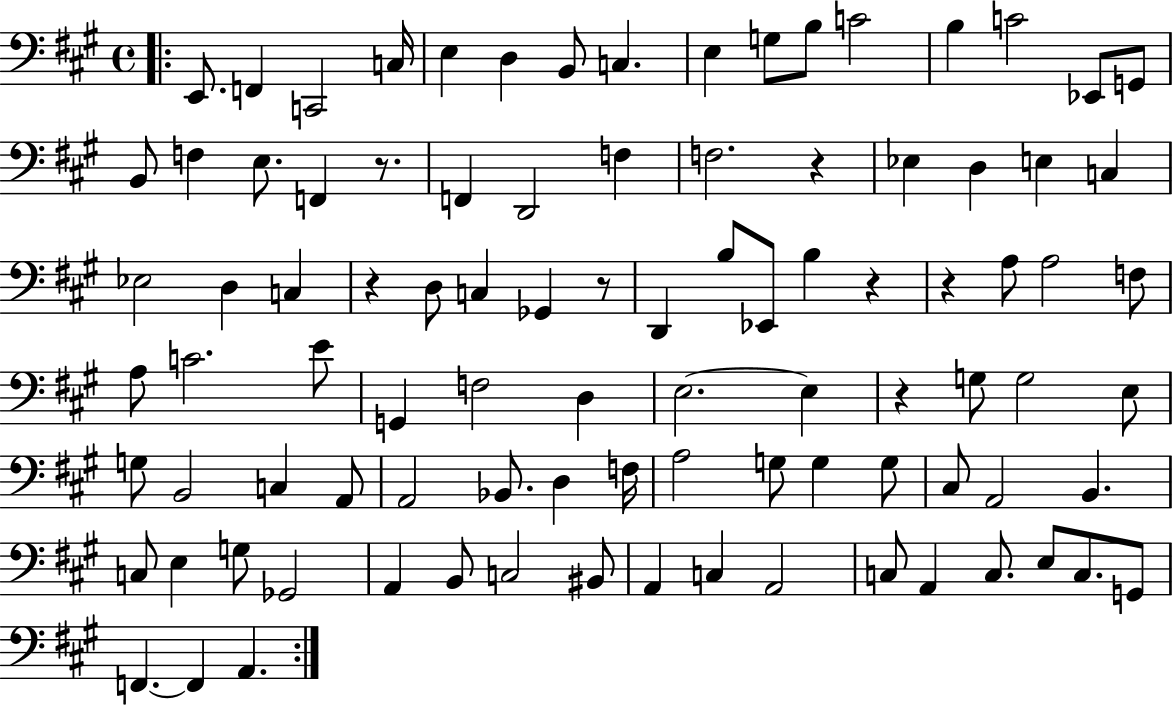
E2/e. F2/q C2/h C3/s E3/q D3/q B2/e C3/q. E3/q G3/e B3/e C4/h B3/q C4/h Eb2/e G2/e B2/e F3/q E3/e. F2/q R/e. F2/q D2/h F3/q F3/h. R/q Eb3/q D3/q E3/q C3/q Eb3/h D3/q C3/q R/q D3/e C3/q Gb2/q R/e D2/q B3/e Eb2/e B3/q R/q R/q A3/e A3/h F3/e A3/e C4/h. E4/e G2/q F3/h D3/q E3/h. E3/q R/q G3/e G3/h E3/e G3/e B2/h C3/q A2/e A2/h Bb2/e. D3/q F3/s A3/h G3/e G3/q G3/e C#3/e A2/h B2/q. C3/e E3/q G3/e Gb2/h A2/q B2/e C3/h B#2/e A2/q C3/q A2/h C3/e A2/q C3/e. E3/e C3/e. G2/e F2/q. F2/q A2/q.